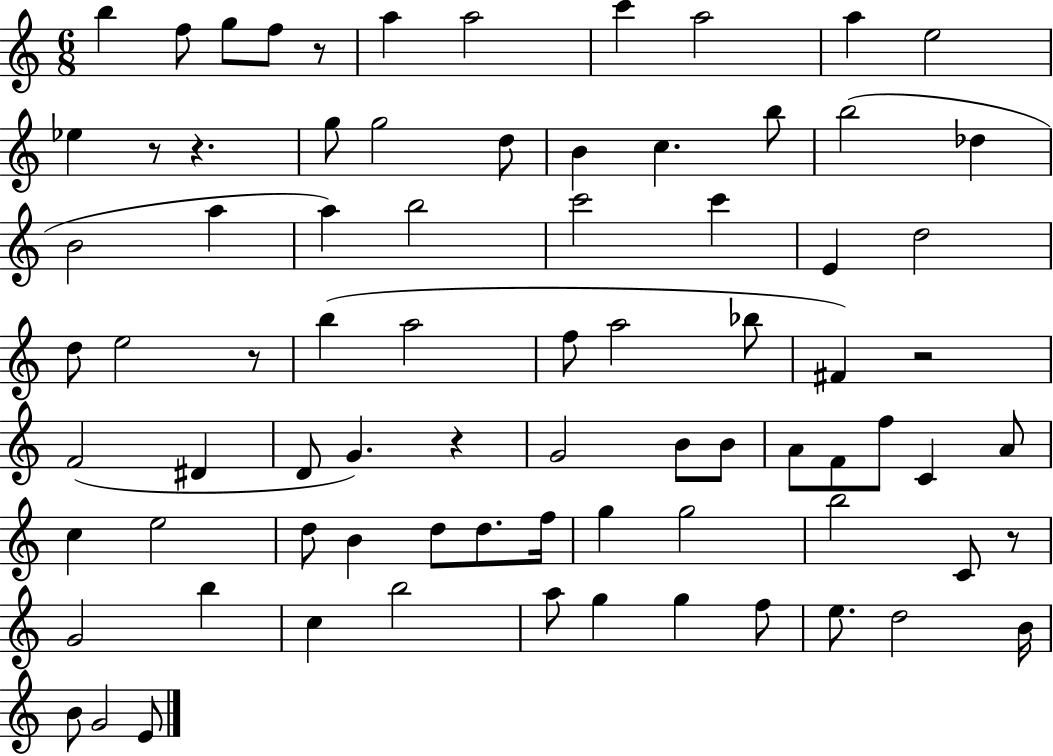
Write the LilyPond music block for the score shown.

{
  \clef treble
  \numericTimeSignature
  \time 6/8
  \key c \major
  b''4 f''8 g''8 f''8 r8 | a''4 a''2 | c'''4 a''2 | a''4 e''2 | \break ees''4 r8 r4. | g''8 g''2 d''8 | b'4 c''4. b''8 | b''2( des''4 | \break b'2 a''4 | a''4) b''2 | c'''2 c'''4 | e'4 d''2 | \break d''8 e''2 r8 | b''4( a''2 | f''8 a''2 bes''8 | fis'4) r2 | \break f'2( dis'4 | d'8 g'4.) r4 | g'2 b'8 b'8 | a'8 f'8 f''8 c'4 a'8 | \break c''4 e''2 | d''8 b'4 d''8 d''8. f''16 | g''4 g''2 | b''2 c'8 r8 | \break g'2 b''4 | c''4 b''2 | a''8 g''4 g''4 f''8 | e''8. d''2 b'16 | \break b'8 g'2 e'8 | \bar "|."
}